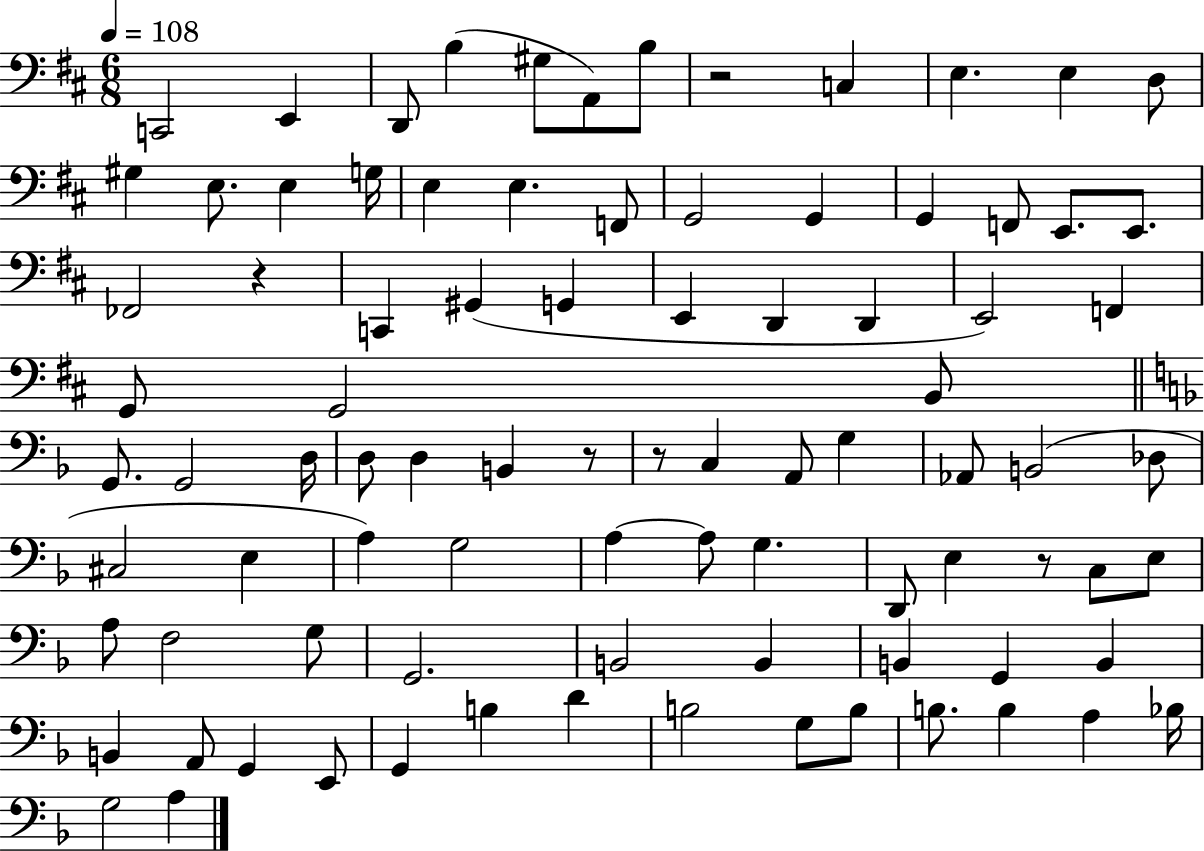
{
  \clef bass
  \numericTimeSignature
  \time 6/8
  \key d \major
  \tempo 4 = 108
  c,2 e,4 | d,8 b4( gis8 a,8) b8 | r2 c4 | e4. e4 d8 | \break gis4 e8. e4 g16 | e4 e4. f,8 | g,2 g,4 | g,4 f,8 e,8. e,8. | \break fes,2 r4 | c,4 gis,4( g,4 | e,4 d,4 d,4 | e,2) f,4 | \break g,8 g,2 b,8 | \bar "||" \break \key f \major g,8. g,2 d16 | d8 d4 b,4 r8 | r8 c4 a,8 g4 | aes,8 b,2( des8 | \break cis2 e4 | a4) g2 | a4~ a8 g4. | d,8 e4 r8 c8 e8 | \break a8 f2 g8 | g,2. | b,2 b,4 | b,4 g,4 b,4 | \break b,4 a,8 g,4 e,8 | g,4 b4 d'4 | b2 g8 b8 | b8. b4 a4 bes16 | \break g2 a4 | \bar "|."
}